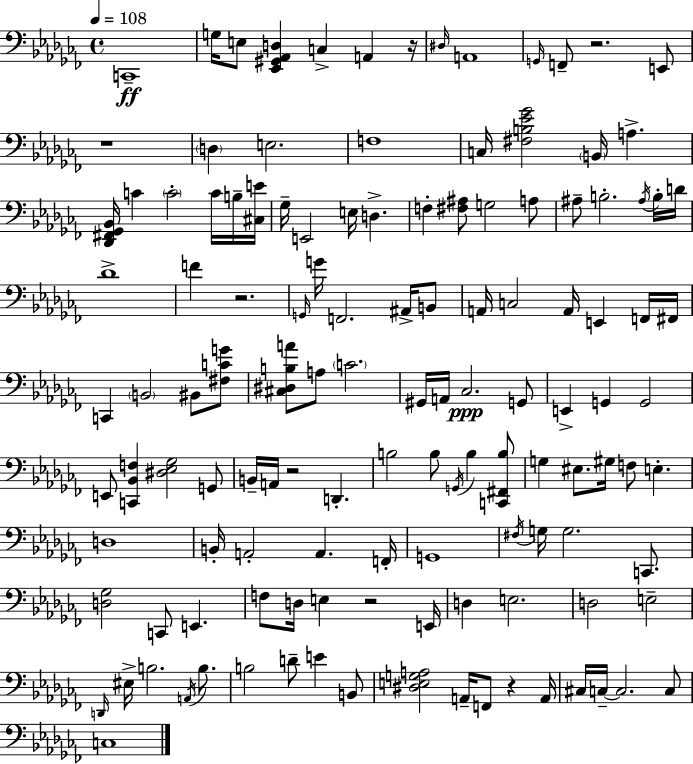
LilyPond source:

{
  \clef bass
  \time 4/4
  \defaultTimeSignature
  \key aes \minor
  \tempo 4 = 108
  c,1--\ff | g16 e8 <ees, gis, aes, d>4 c4-> a,4 r16 | \grace { dis16 } a,1 | \grace { g,16 } f,8-- r2. e,8 | \break r1 | \parenthesize d4 e2. | f1 | c16 <fis b ees' ges'>2 \parenthesize b,16 a4.-> | \break <des, fis, ges, bes,>16 c'4 \parenthesize c'2-. c'16 b16-- <cis e'>16 | ges16-- e,2 e16 d4.-> | f4-. <fis ais>8 g2 a8 | ais8-- b2.-. \acciaccatura { ais16 } b16-. d'16 | \break des'1-> | f'4 r2. | \grace { g,16 } g'16 f,2. ais,16-> b,8 | a,16 c2 a,16 e,4 f,16 fis,16 | \break c,4 \parenthesize b,2 bis,8 <fis c' g'>8 | <cis dis b a'>8 a8 \parenthesize c'2. | gis,16 a,16 ces2.\ppp g,8 | e,4-> g,4 g,2 | \break e,8 <c, bes, f>4 <dis ees ges>2 g,8 | b,16-- a,16 r2 d,4.-. | b2 b8 \acciaccatura { g,16 } b4 <c, fis, b>8 | g4 eis8. gis16 f8 e4.-. | \break d1 | b,16-. a,2-. a,4. f,16-. | g,1 | \acciaccatura { fis16 } g16 g2. c,8. | \break <d ges>2 c,8 e,4. | f8 d16 e4 r2 e,16 | d4 e2. | d2 e2-- | \break \grace { d,16 } eis16-> b2. \acciaccatura { a,16 } b8. | b2 d'8-- e'4 b,8 | <dis e g a>2 a,16-- f,8 r4 a,16 | cis16 c16--~ c2. c8 | \break c1 | \bar "|."
}